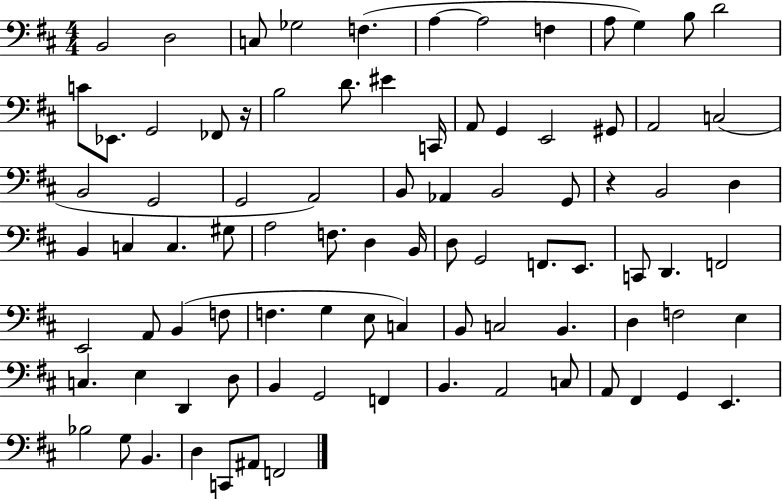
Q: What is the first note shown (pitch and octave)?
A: B2